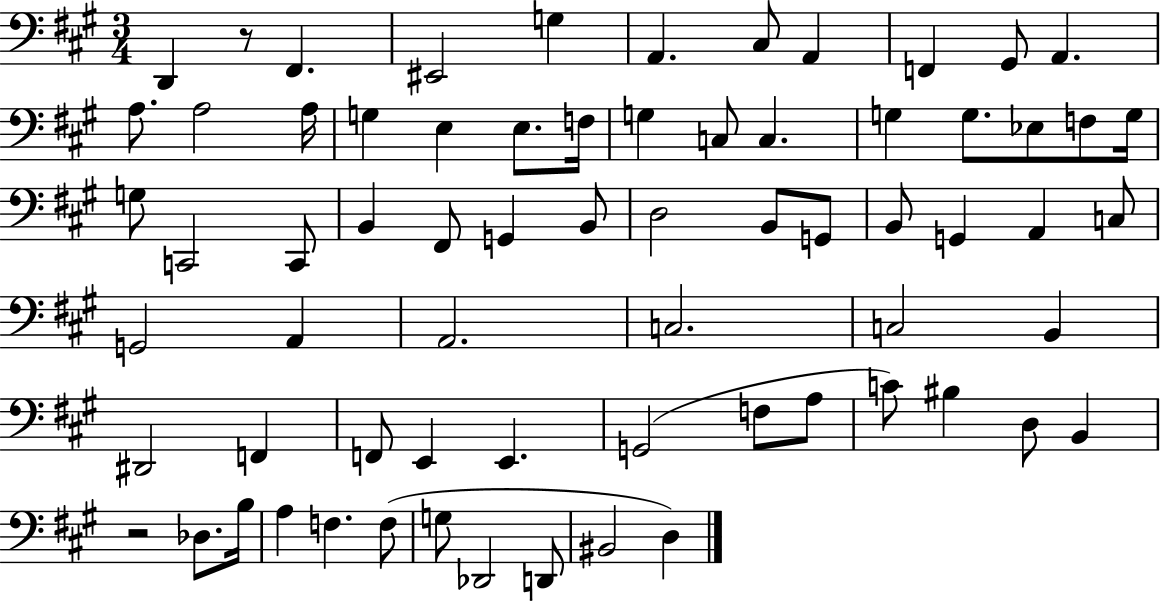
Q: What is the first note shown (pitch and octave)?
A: D2